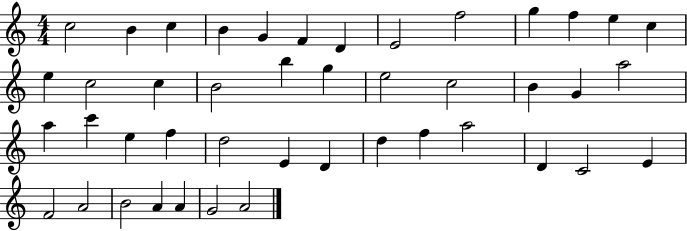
{
  \clef treble
  \numericTimeSignature
  \time 4/4
  \key c \major
  c''2 b'4 c''4 | b'4 g'4 f'4 d'4 | e'2 f''2 | g''4 f''4 e''4 c''4 | \break e''4 c''2 c''4 | b'2 b''4 g''4 | e''2 c''2 | b'4 g'4 a''2 | \break a''4 c'''4 e''4 f''4 | d''2 e'4 d'4 | d''4 f''4 a''2 | d'4 c'2 e'4 | \break f'2 a'2 | b'2 a'4 a'4 | g'2 a'2 | \bar "|."
}